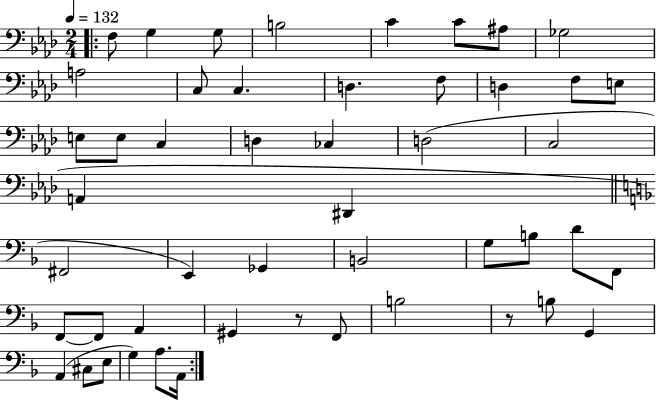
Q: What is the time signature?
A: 2/4